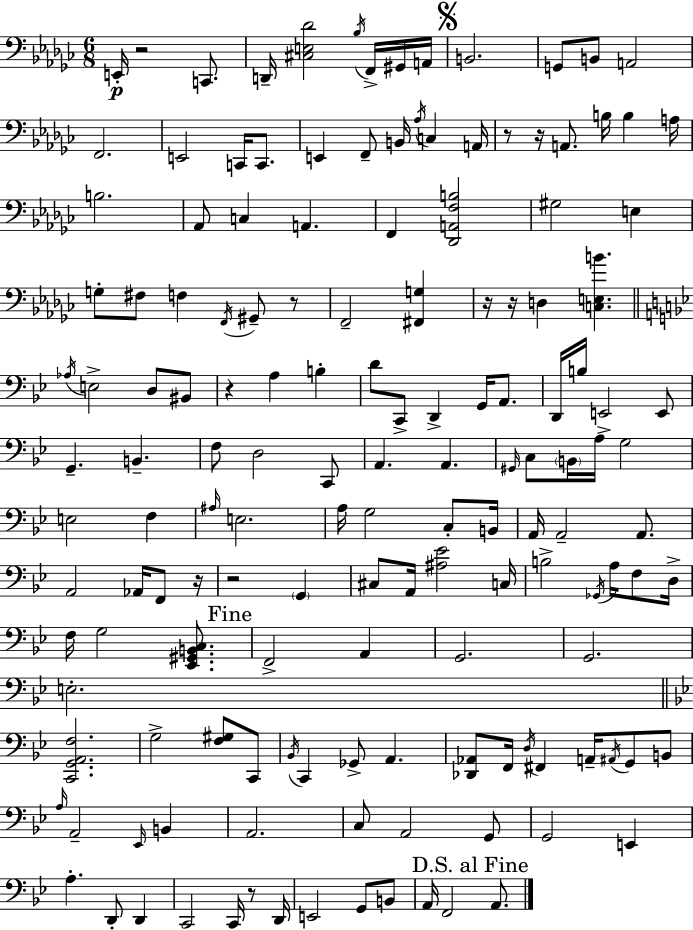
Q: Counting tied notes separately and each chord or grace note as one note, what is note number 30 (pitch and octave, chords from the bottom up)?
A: A2